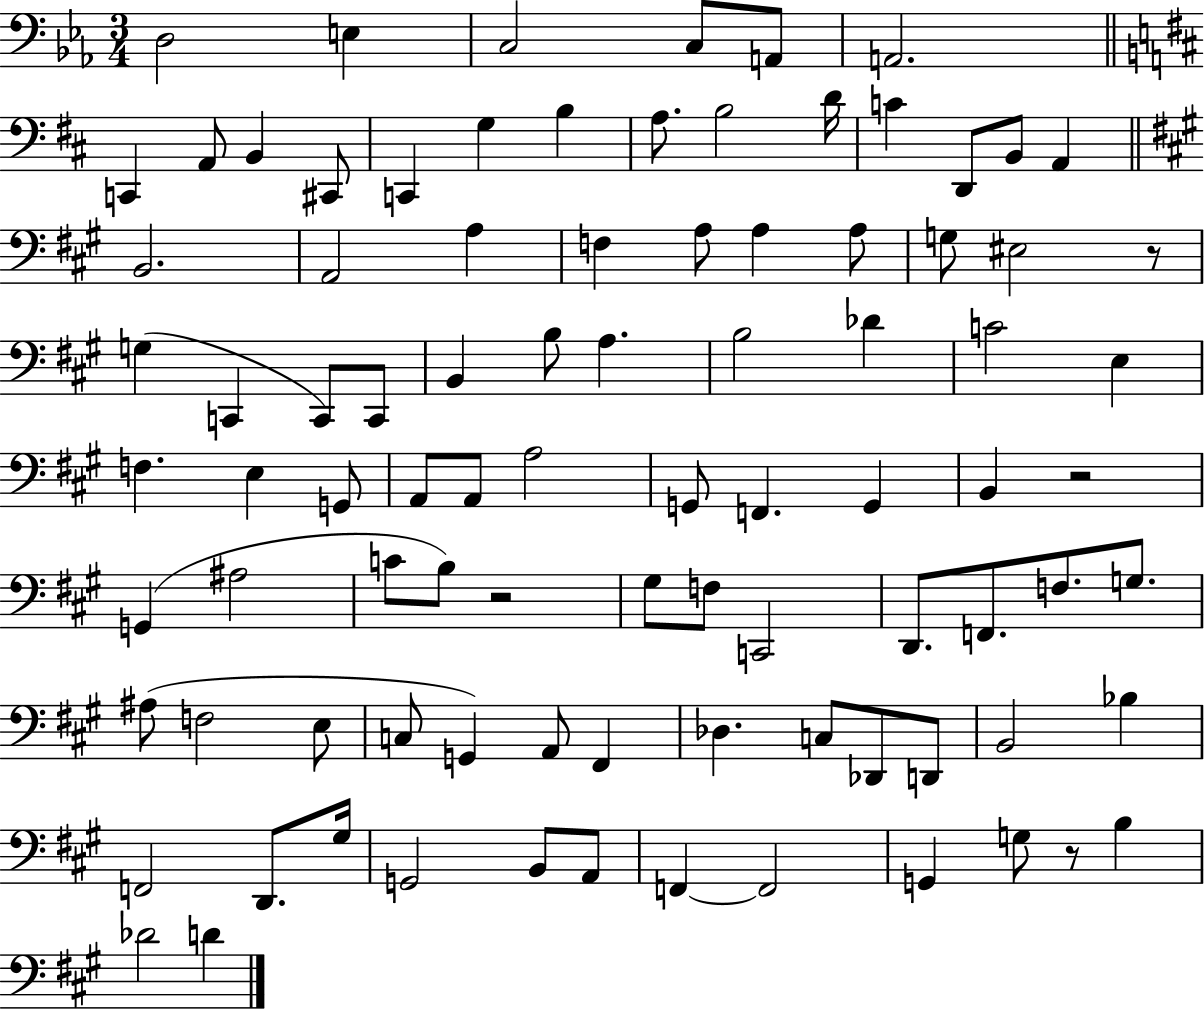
X:1
T:
M:3/4
L:1/8
K:Eb clef=bass
D,4 =E,2 | C,4 C, =A,, | =A,,6 ||
K:Bm clef=bass
=C,,2 A,, B,,2 ^C,, | =C,,2 G,2 B,2 | A,3/2 B,4 D/2 | =C2 D,, B,, A,,2 ||
K:A clef=bass
B,,6 | A,,4 A,2 | =F,2 A, A,2 A, | =G, ^E,4 z |
(=G,2 =C,,2 =C,,) =C,, | B,,2 B, A,3 | B,4 _D2 | =C4 E,2 |
=F,3 E,2 =G,, | A,, A,, A,4 | =G,, =F,,3 =G,,2 | B,,2 z4 |
(=G,,2 ^A,4 | =C B,) z4 | G, =F, =C,,4 | D,,3/2 =F,,3/2 =F,3/2 =G,3/2 |
(^A, =F,4 E, | =C, =G,,2) A,, F,,2 | _D,3 =C, _D,, =D,, | B,,4 _B,2 |
=F,,4 D,,3/2 G,/2 | =G,,4 B,, A,, | =F,,2- =F,,4 | =G,,2 =G, z B,2 |
_D4 =D2 |]